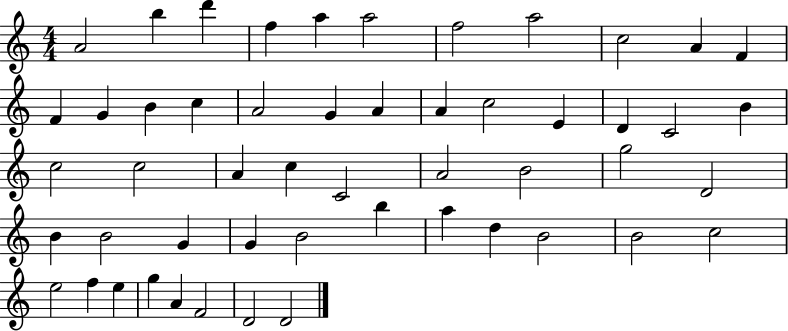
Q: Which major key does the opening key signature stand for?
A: C major